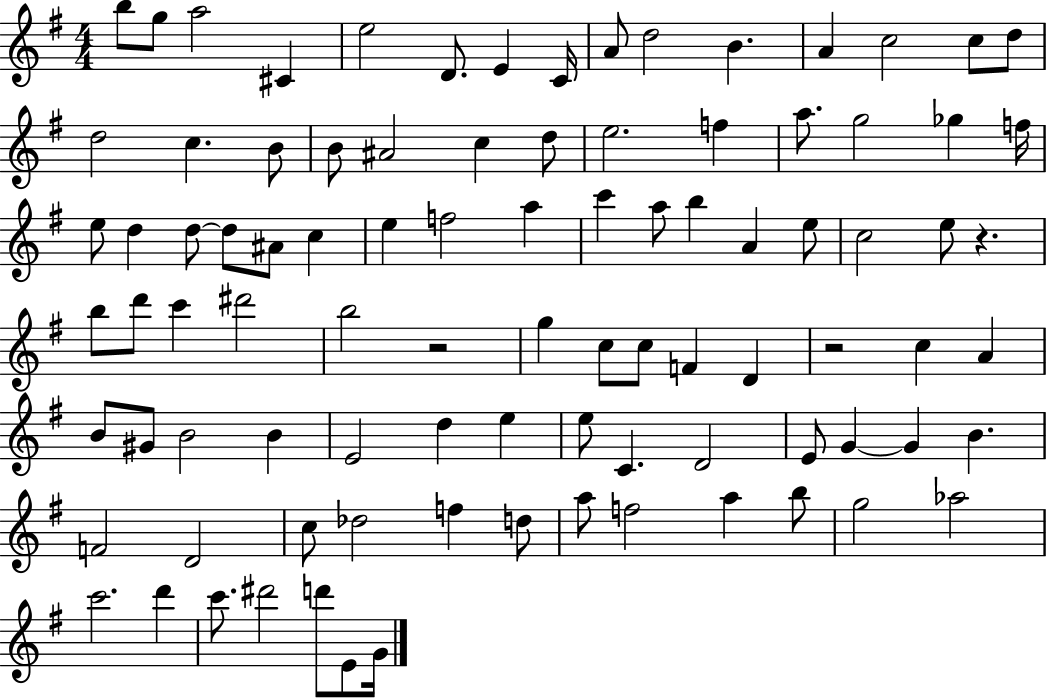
B5/e G5/e A5/h C#4/q E5/h D4/e. E4/q C4/s A4/e D5/h B4/q. A4/q C5/h C5/e D5/e D5/h C5/q. B4/e B4/e A#4/h C5/q D5/e E5/h. F5/q A5/e. G5/h Gb5/q F5/s E5/e D5/q D5/e D5/e A#4/e C5/q E5/q F5/h A5/q C6/q A5/e B5/q A4/q E5/e C5/h E5/e R/q. B5/e D6/e C6/q D#6/h B5/h R/h G5/q C5/e C5/e F4/q D4/q R/h C5/q A4/q B4/e G#4/e B4/h B4/q E4/h D5/q E5/q E5/e C4/q. D4/h E4/e G4/q G4/q B4/q. F4/h D4/h C5/e Db5/h F5/q D5/e A5/e F5/h A5/q B5/e G5/h Ab5/h C6/h. D6/q C6/e. D#6/h D6/e E4/e G4/s